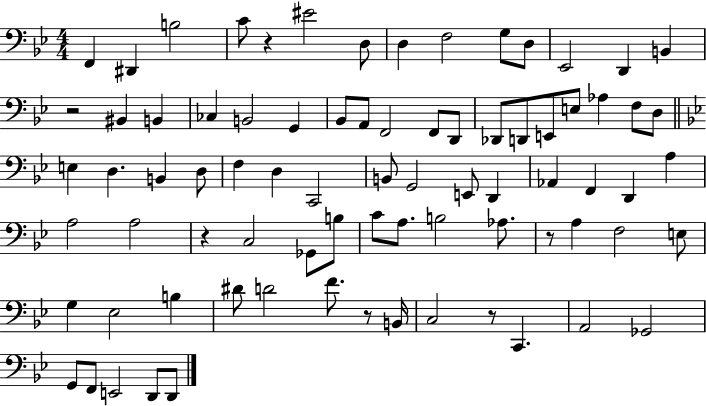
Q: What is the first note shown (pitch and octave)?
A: F2